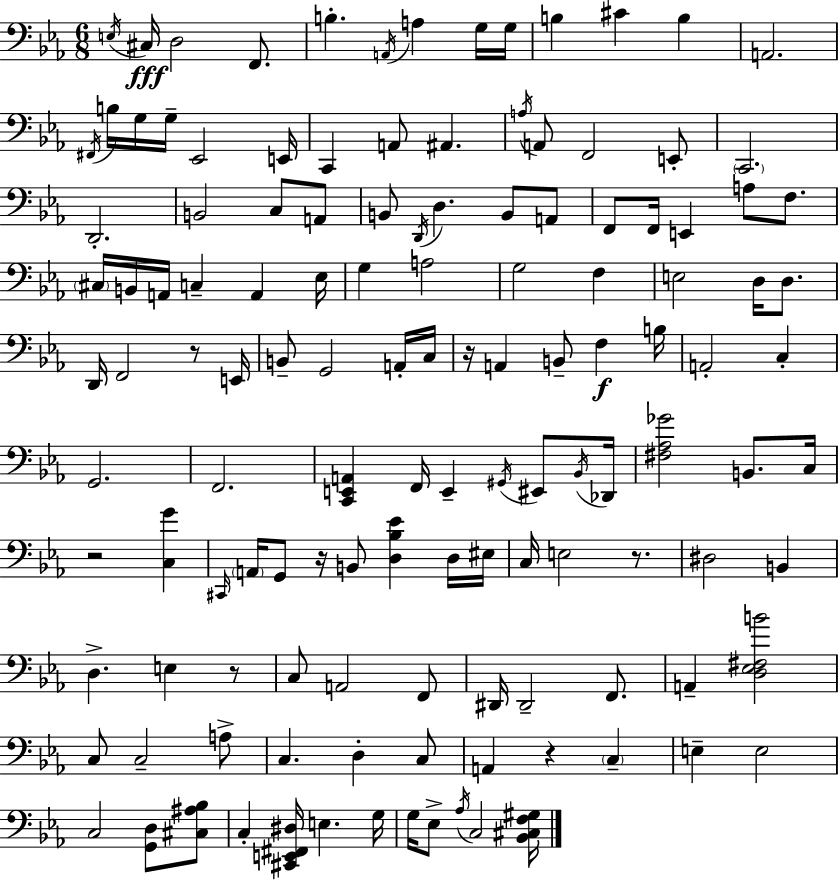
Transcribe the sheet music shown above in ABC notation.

X:1
T:
M:6/8
L:1/8
K:Cm clef=bass
{/=E,/2} !fff!^C,/2 D,4 F,,3/2 | .=B,3 {/=A,,/2} =A,2 G,/2 G,/2 | =B,2 ^C2 =B,2 | =A,,6 |
{/^F,,/2} =B,/2 G,/2 !tenuto!G,/2 E,,4 =E,,/2 | C,,2 =A,, ^A,,3 | {/=A,/2} =A,, F,,4 .=E,, | C,,6 |
.D,,6 | =B,,4 C, =A,, | =B,, {/D,,/2} D,3 =B,, =A,, | F,, F,,/2 =E,,2 =A, F,3/2 |
^C,/2 =B,,/2 =A,,/2 !tenuto!=C,2 =A,,2 E,/2 | G,2 =A,4 | G,4 F,2 | =E,4 D,/2 D,3/2 |
D,,/2 F,,4 z =E,,/2 | !tenuto!=B,, G,,4 .=A,,/2 C,/2 | z/2 =A,,2 !tenuto!=B,, !f!F,2 =B,/2 | .=A,,4 .C,2 |
G,,6 | F,,6 | [C,,=E,,=A,,]2 F,,/2 !tenuto!=E,,2 {/^G,,/2} ^E,, {/B,,/2} _D,,/2 | [^F,A,_G]4 =B,,3/2 C,/2 |
z4 [C,G]2 | {^C,,/2} =A,,/2 G,, z/2 =B,, [D,_B,E]2 D,/2 ^E,/2 | C,/2 =E,4 z3/2 | ^D,4 =B,,2 |
!accent!D,3 =E,2 z | C, =A,,4 F,, | ^D,,/2 !tenuto!^D,,4 F,,3/2 | !tenuto!=A,,2 [D,E,^F,=B]4 |
C, !tenuto!C,4 !accent!=A, | C,3 .D,2 C, | =A,,2 z2 !tenuto!C,2 | !tenuto!=E,2 =E,4 |
C,4 [G,,D,] [^C,^A,B,] | .C,2 [^C,,=E,,^F,,^D,]/2 =E,3 G,/2 | G,/2 !accent!E, {/A,/2} C,4 [B,,^C,F,^G,]/2 |]